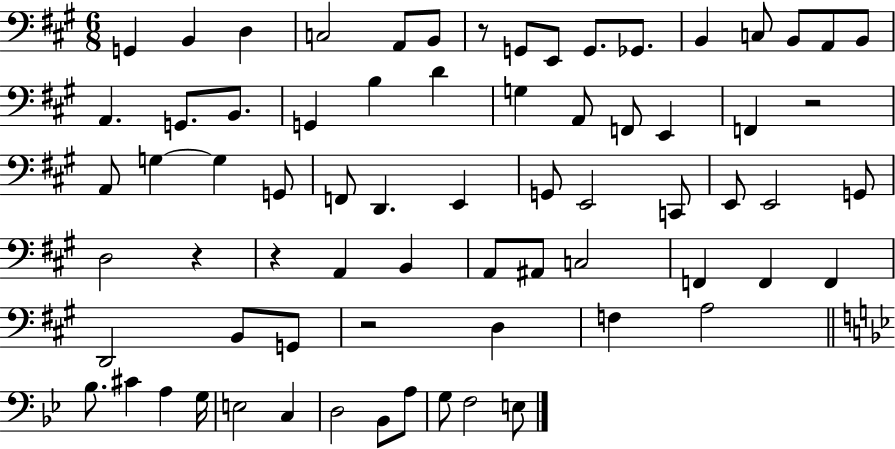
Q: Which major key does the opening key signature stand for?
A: A major